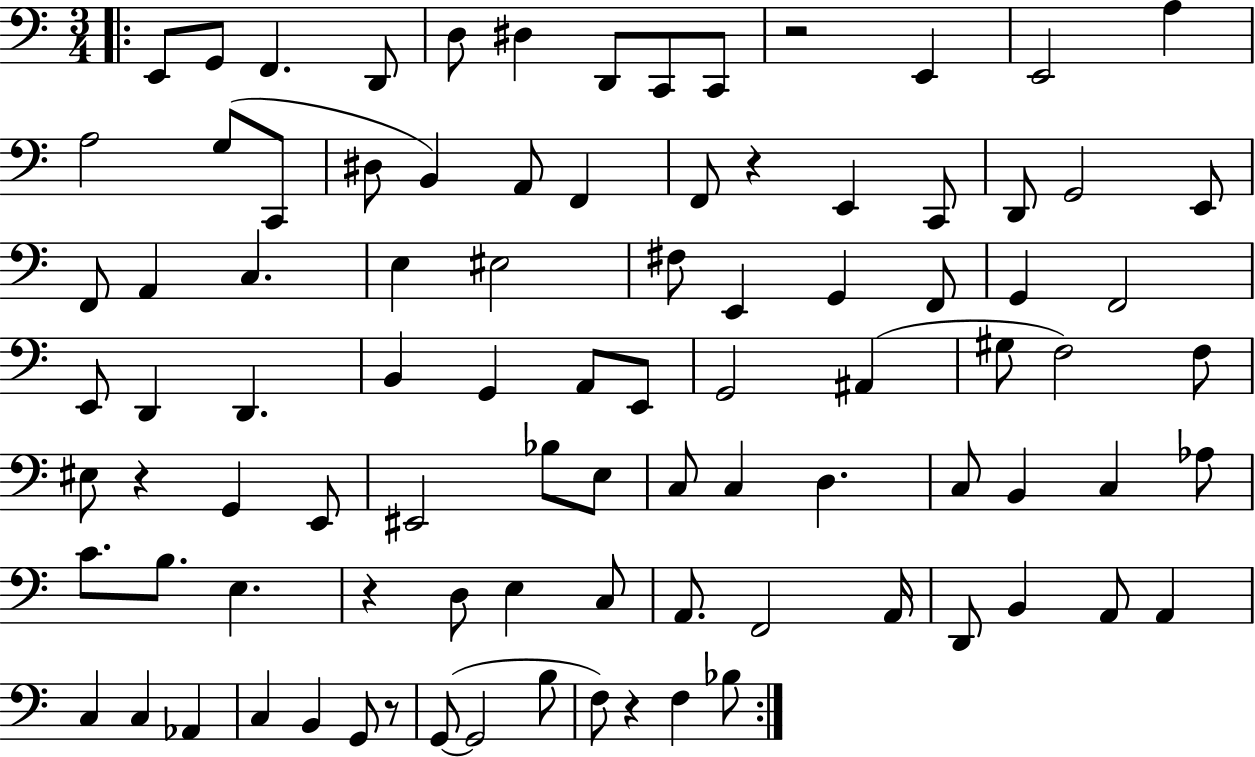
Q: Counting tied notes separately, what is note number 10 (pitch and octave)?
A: E2